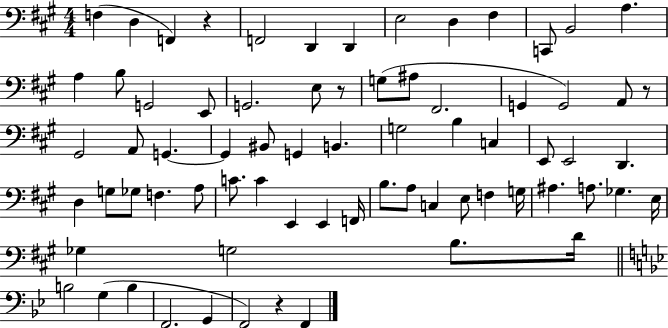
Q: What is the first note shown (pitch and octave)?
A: F3